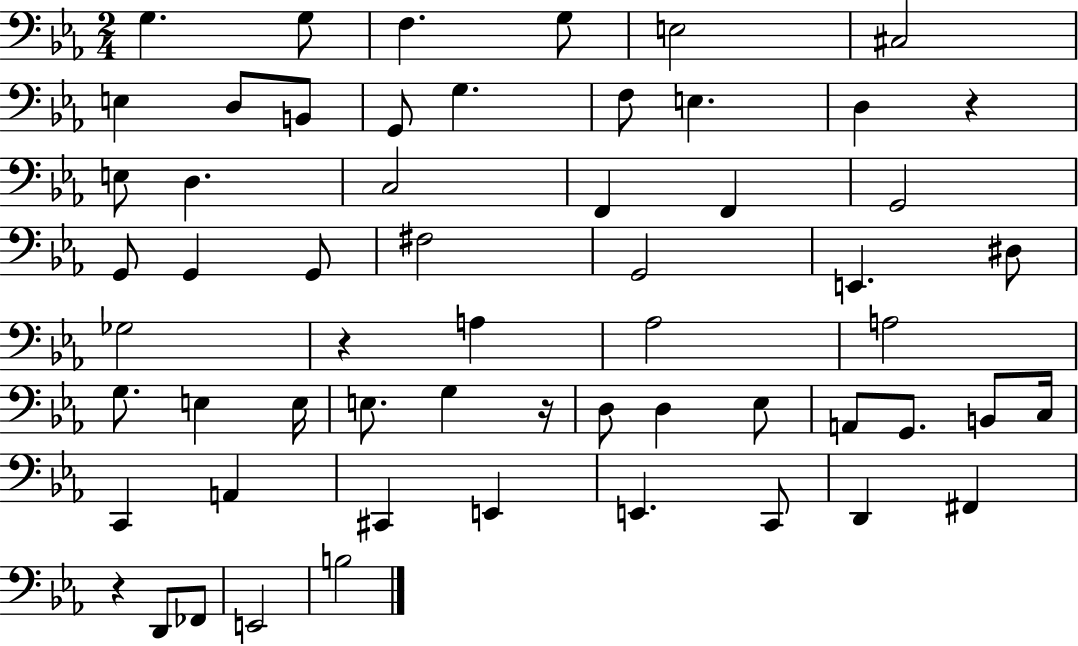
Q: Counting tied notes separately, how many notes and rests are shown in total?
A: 59